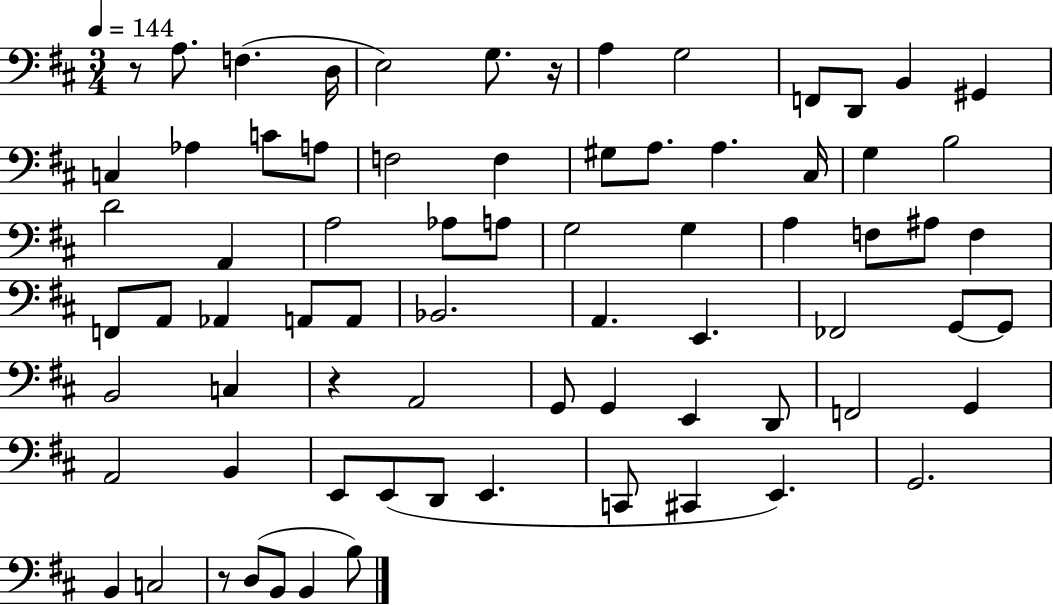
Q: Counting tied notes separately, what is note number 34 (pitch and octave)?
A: F3